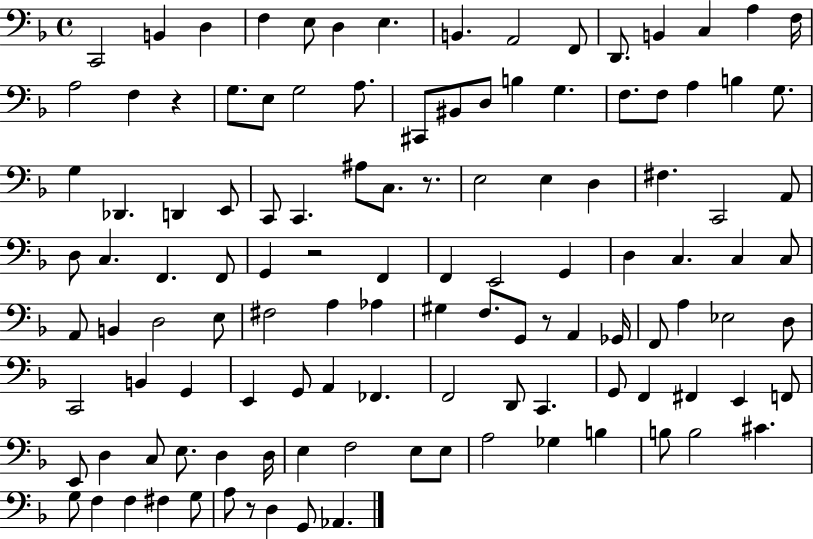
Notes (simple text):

C2/h B2/q D3/q F3/q E3/e D3/q E3/q. B2/q. A2/h F2/e D2/e. B2/q C3/q A3/q F3/s A3/h F3/q R/q G3/e. E3/e G3/h A3/e. C#2/e B#2/e D3/e B3/q G3/q. F3/e. F3/e A3/q B3/q G3/e. G3/q Db2/q. D2/q E2/e C2/e C2/q. A#3/e C3/e. R/e. E3/h E3/q D3/q F#3/q. C2/h A2/e D3/e C3/q. F2/q. F2/e G2/q R/h F2/q F2/q E2/h G2/q D3/q C3/q. C3/q C3/e A2/e B2/q D3/h E3/e F#3/h A3/q Ab3/q G#3/q F3/e. G2/e R/e A2/q Gb2/s F2/e A3/q Eb3/h D3/e C2/h B2/q G2/q E2/q G2/e A2/q Fb2/q. F2/h D2/e C2/q. G2/e F2/q F#2/q E2/q F2/e E2/e D3/q C3/e E3/e. D3/q D3/s E3/q F3/h E3/e E3/e A3/h Gb3/q B3/q B3/e B3/h C#4/q. G3/e F3/q F3/q F#3/q G3/e A3/e R/e D3/q G2/e Ab2/q.